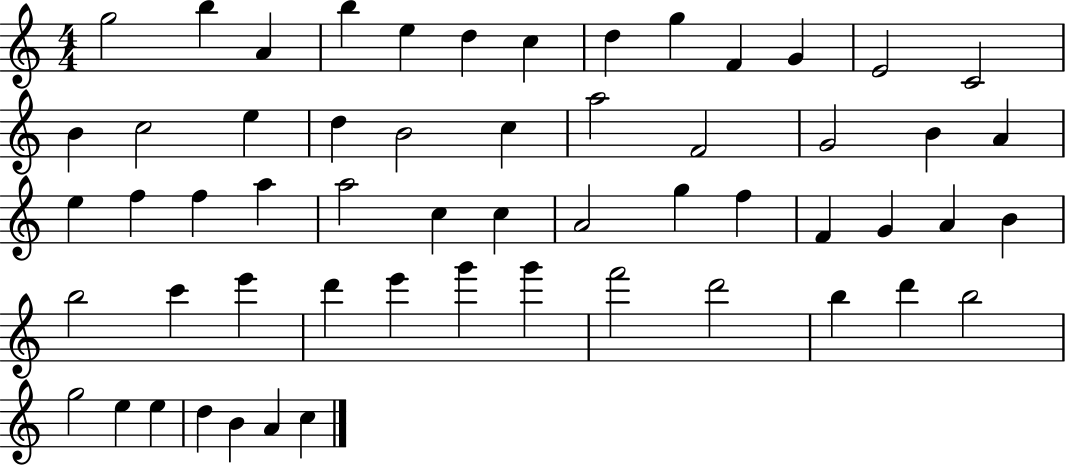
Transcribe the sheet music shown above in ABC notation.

X:1
T:
M:4/4
L:1/8
K:C
g4 b2 A2 | b2 e2 d2 c2 | d2 g2 F2 G2 | E4 C4 |
B2 c4 e2 | d2 B4 c2 | a4 F4 | G4 B2 A2 |
e2 f2 f2 a2 | a4 c2 c2 | A4 g2 f2 | F2 G2 A2 B2 |
b4 c'2 e'2 | d'2 e'2 g'2 g'2 | f'4 d'4 | b2 d'2 b4 |
g4 e2 e2 | d2 B2 A2 c2 |]